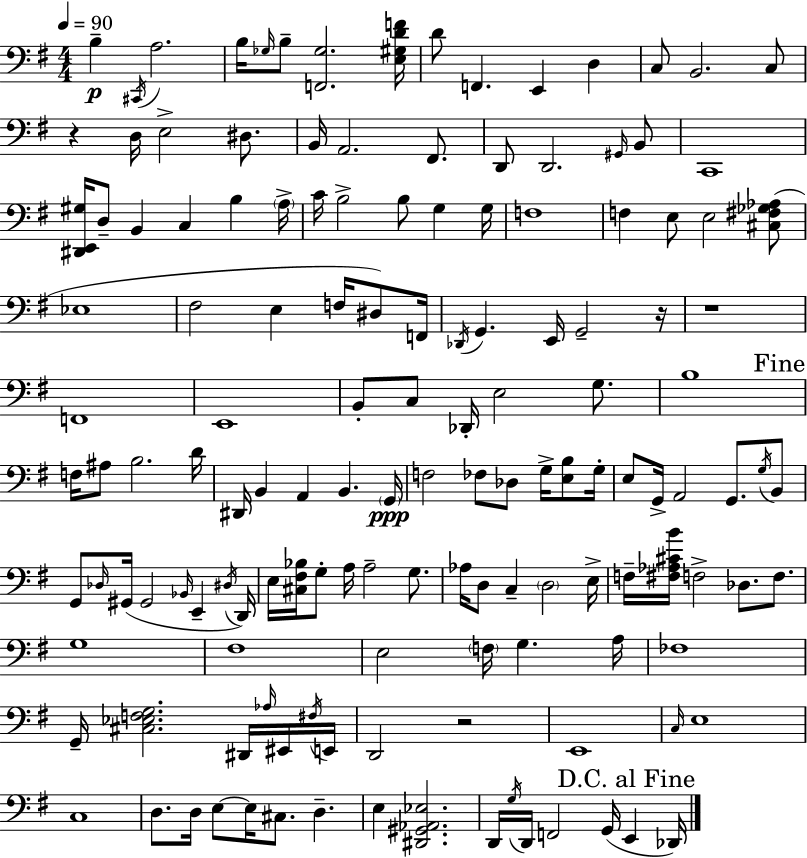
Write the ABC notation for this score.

X:1
T:
M:4/4
L:1/8
Q:1/4=90
K:G clef=bass
!p!!tenuto!B,2 {/^C,,/2} A,6 | B,/2 {_G,/2} !tenuto!B, [=F,,_G,]6 [E,^G,D=F]/2 | D =F,,3 E,,2 D,2 | C, B,,6 C, |
z2 D,/2 !accent!E,4 ^D,3/2 | B,,/2 A,,6 F,,3/2 | D,, D,,6 {^G,,/2} B,, | C,,8 |
[^D,,E,,^G,]/2 !tenuto!=D, B,,2 C,2 B,2 !accent!A,/2 | C/2 !accent!B,4 B, G,2 G,/2 | =F,8 | =F,2 E, E,4 ([^C,^F,_G,_A,] |
_E,8 | F,4 E,2 =F,/2 ^D,) =F,,/2 | {/_D,,/2} G,,3 E,,/2 !tenuto!G,,4 z/2 | z8 |
=F,,8 | E,,8 | .B,, C, ._D,,/2 E,4 G,3/2 | B,8 "^Fine"|
=F,/2 ^A, B,6 D/2 | ^D,,/2 B,,2 A,,2 B,,3 !ppp!G,,/2 | =F,4 _F, _D, !accent!G,/2 [E,B,] .G,/2 | E, !accent!G,,/2 A,,4 G,,3/2 {/G,/2} B,, |
G,, {_D,/2} (^G,,/2 ^G,,4 {_B,,/2} !tenuto!E,,2 {/^D,/2} =D,,/2) | E,/2 [^C,F,_B,]/2 .G, A,/2 !tenuto!A,4 G,3/2 | _A,/2 D, !tenuto!C,2 D,4 !accent!E,/2 | !tenuto!=F,/2 [^F,_A,^CB]/2 !accent!=F,4 _D,3/2 =F,3/2 |
G,8 | F,8 | E,4 =F,/2 G,3 A,/2 | _F,8 |
!tenuto!G,,/2 [^C,_E,=F,G,]6 ^D,,/2 {_A,/2} ^E,,/2 {/^F,/2} =E,,/2 | D,,4 z4 | E,,8 | {C,/2} E,8 |
C,8 | D,3/2 D,/2 E,- E,/2 ^C,3/2 !tenuto!D,3 | E,2 [^D,,^G,,_A,,_E,]6 | D,,/2 {/G,/2} D,,/2 =F,,4 (G,,/2 E,,2 _D,,/2) "^D.C. al Fine"|]